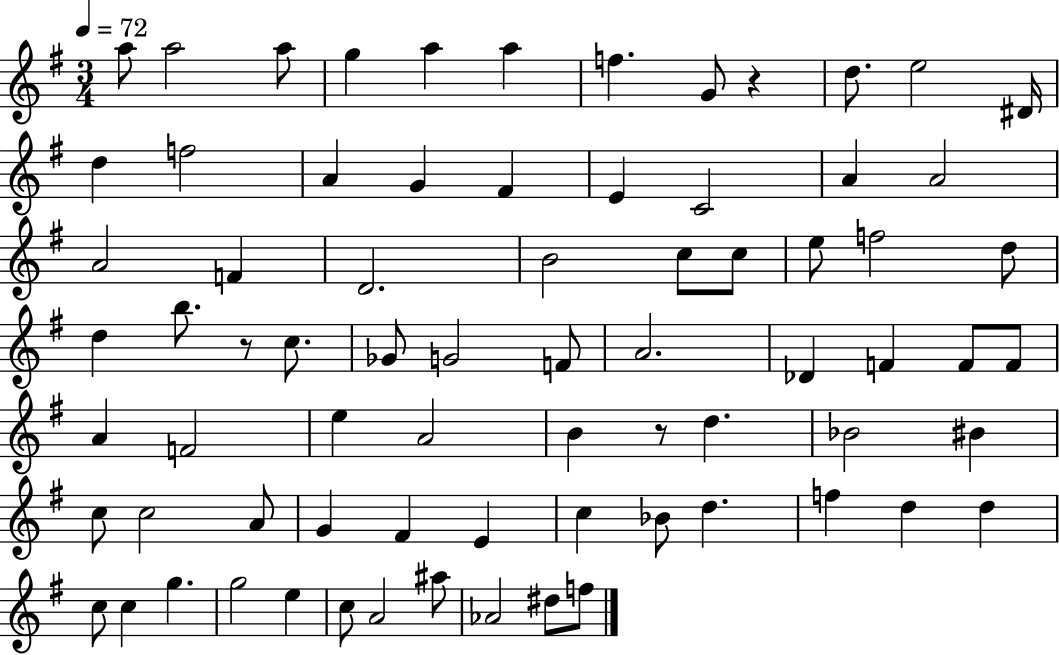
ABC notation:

X:1
T:
M:3/4
L:1/8
Q:1/4=72
K:G
a a4 a | g2 a2 a2 | =f3 G z2 | d3/2 e4 ^D/2 |
d2 =f4 | A2 G2 F2 | E2 C4 | A2 A4 |
A4 =F2 | D6 | B4 c c | e =f4 d |
d2 b3/2 z c3/2 | _G =G4 =F | A6 | _D2 =F2 =F =F |
A2 =F4 | e2 A4 | B2 z d3 | _B4 ^B2 |
c c4 A | G2 F2 E2 | c2 _B d3 | =f2 d2 d2 |
c c2 g3 | g4 e2 | c A4 ^a | _A4 ^d =f |]